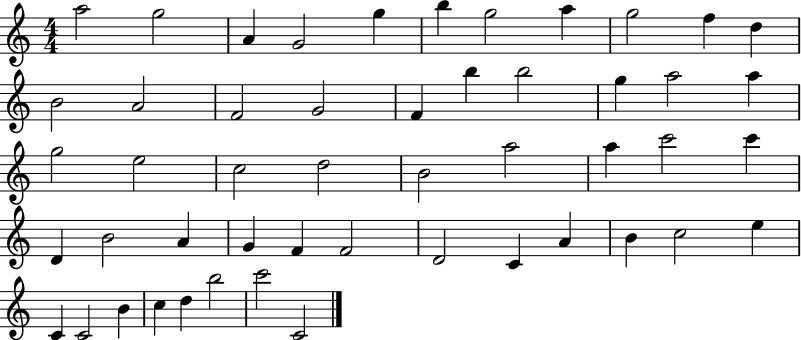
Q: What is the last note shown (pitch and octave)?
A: C4